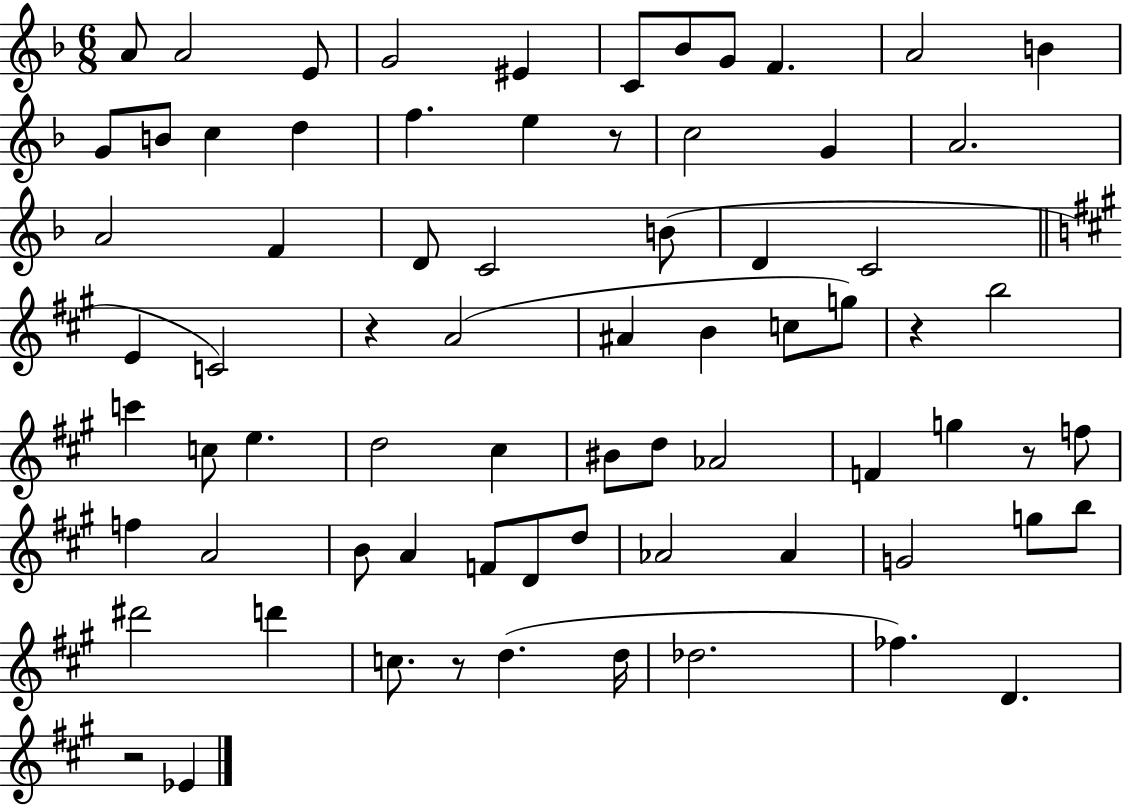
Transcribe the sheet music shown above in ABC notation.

X:1
T:
M:6/8
L:1/8
K:F
A A4 E | G4 ^E2 | C B G F3 | A4 =B2 |
G =B c2 d2 | f3 e2 z | c4 G2 | A6 |
A4 F2 | D C4 (=B | D2 C4 ||
K:A
E2 =C4) | z2 (A4 | ^A2 B2 =c =g) | z2 b4 |
=c'2 =c e3 | d4 c2 | ^B d _A4 | =F2 =g2 z =f |
=f2 A4 | B A2 =F D d | _A4 _A2 | =G4 =g b |
^d'4 =d'2 | =c3/2 z (d3 d/2 | _d6 | _f3) D3 |
z4 _E2 |]